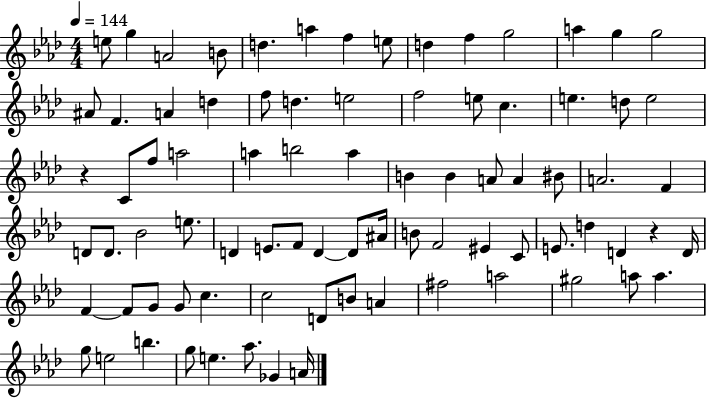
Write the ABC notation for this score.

X:1
T:
M:4/4
L:1/8
Q:1/4=144
K:Ab
=e g2 =A4 =B | =d3 =a2 f2 =e | =d2 f2 g4 | =a2 g2 g4 |
^A F3 =A2 =d2 | f =d3 =e4 | f4 =e c3 | =e3 =d =e4 |
z2 C f =a4 | =a2 =b4 =a2 | =B2 =B2 =A =A2 ^B | =A6 F2 |
=D =D3/2 B4 =e3/2 | =D2 =E3/2 F =D2- =D ^A/2 | =B F4 ^E2 C | =E3/2 =d2 =D2 z2 =D/2 |
F2- F G G c3 | c4 =D =B =A2 | ^f4 =a4 | ^g4 =a =a3 |
g =e4 =b3 | g =e3 a3/2 _G2 =A/2 |]